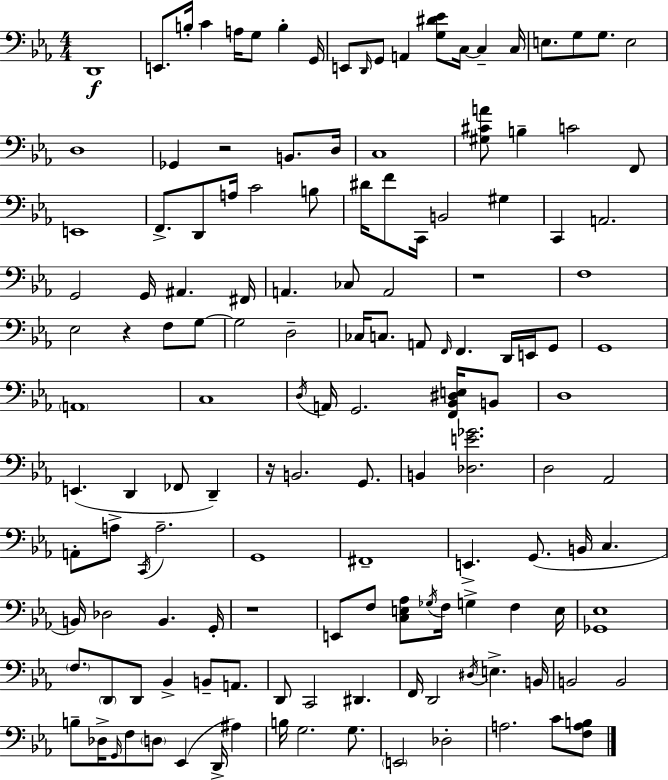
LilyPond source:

{
  \clef bass
  \numericTimeSignature
  \time 4/4
  \key ees \major
  d,1\f | e,8. b16-. c'4 a16 g8 b4-. g,16 | e,8 \grace { d,16 } g,8 a,4 <g dis' ees'>8 c16~ c4-- c16 | e8. g8 g8. e2 | \break d1 | ges,4 r2 b,8. d16 | c1 | <gis cis' a'>8 b4-- c'2 f,8 | \break e,1 | f,8.-> d,8 a16 c'2 b8 | dis'16 f'8 c,16 b,2 gis4 | c,4 a,2. | \break g,2 g,16 ais,4. fis,16 | a,4. ces8 a,2 | r1 | f1 | \break ees2 r4 f8 g8~ | g2 d2-- | ces16 c8. a,8 \grace { f,16 } f,4. d,16 e,16 g,8 | g,1 | \break \parenthesize a,1 | c1 | \acciaccatura { d16 } a,16 g,2. <f, bes, dis e>16 b,8 | d1 | \break e,4.( d,4 fes,8 d,4--) | r16 b,2. g,8. | b,4 <des e' ges'>2. | d2 aes,2 | \break a,8-. a8-> \acciaccatura { c,16 } a2.-- | g,1 | fis,1-- | e,4.-> g,8.( b,16 c4. | \break b,16) des2 b,4. g,16-. | r1 | e,8 f8 <c e aes>8 \acciaccatura { ges16 } f16 g4-> f4 e16 | <ges, ees>1 | \break \parenthesize f8. \parenthesize d,8 d,8 bes,4-> b,8-- a,8. | d,8 c,2 dis,4. | f,16 d,2 \acciaccatura { dis16 } e4.-> b,16 | b,2 b,2 | \break b8-- des16-> \grace { g,16 } f8 \parenthesize d8 ees,4( d,16-> ais4) | b16 g2. g8. | \parenthesize e,2 des2-. | a2. c'8 <f a b>8 | \break \bar "|."
}